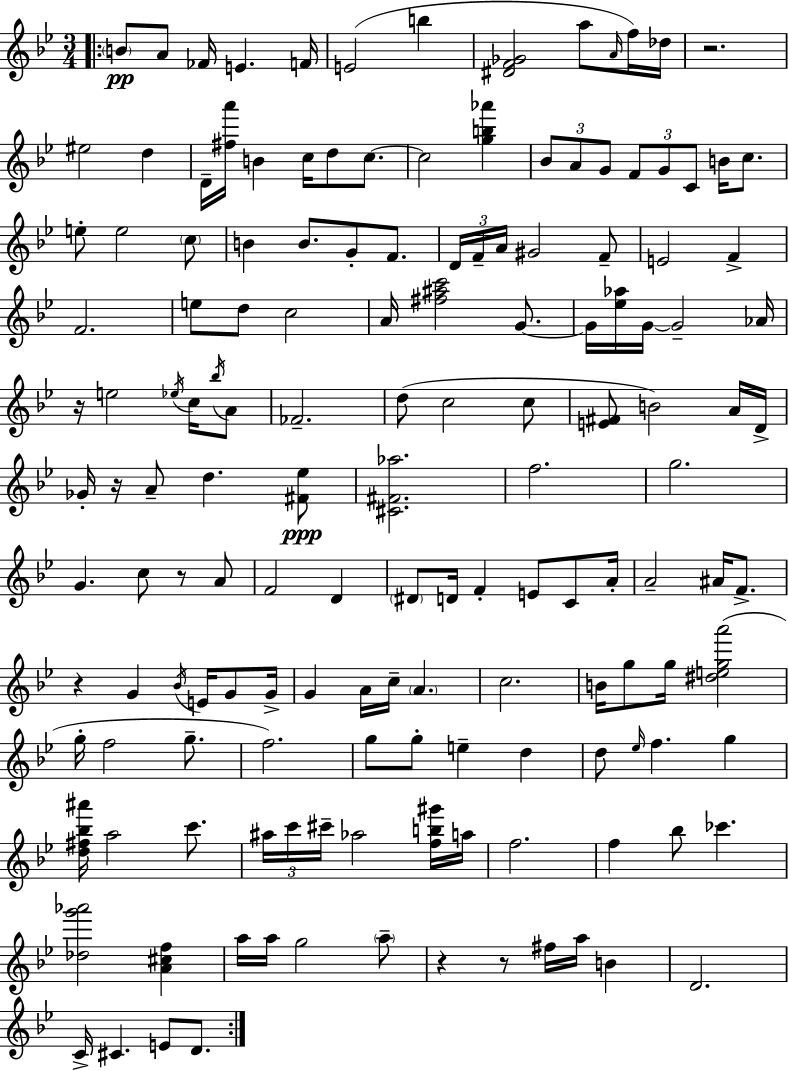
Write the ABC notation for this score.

X:1
T:
M:3/4
L:1/8
K:Bb
|: !pp!=B A _F/2 =E3 =F/2 | (=E4 =b2 | [^DF_G]4 a {A/2} f/2) _d/2 | z6 |
^e4 d2 | !tenuto!D/2 [^fa']/2 =B2 c/2 d c3/2- | c4 [g=b_a']2 | (3B A G (3F G C =B/2 c3/2 |
.=e =e4 c | =B2 =B3/2 .G F3/2 | (3D/2 !tenuto!F/2 A/2 ^G4 !tenuto!F | =E4 !accent!F2 |
F6 | =e d c4 | A/2 [^f^ac']4 G3/2- | G/2 [e_a]/2 G/2- !tenuto!G4 _A/2 |
z/2 =e4 {/_e/2} c/2 {/b/2} A | !tenuto!_F6 | (d c4 c | [=E^F] =B4) A/2 !accent!D/2 |
._G/2 z/2 !tenuto!A d3 !ppp![^Fe] | [^C^F_a]6 | f6 | g6 |
G3 c z A | F4 D2 | ^D =D/2 .F2 =E C .A/2 | !tenuto!A4 ^A/2 !accent!F3/2 |
z2 G2 {/B/2} =E/2 G !accent!G/2 | G2 A/2 !tenuto!c/2 A3 | c6 | =B/2 g g/2 ([^d=ega']4 |
.g/2 f4 !tenuto!g3/2 | f6) | g .g !tenuto!=e2 d2 | d {e/2} f3 g2 |
[d^fb^a']/2 =a4 c'3/2 | (3^a/2 c'/2 !tenuto!^c'/2 _a4 [f=b^g']/2 =a/2 | f6 | f2 b _c'3 |
[_dg'_a']4 [=A^cf]2 | a/2 a/2 g4 !tenuto!a | z2 z ^f/2 a/2 =B2 | D6 |
!accent!C/2 ^C3 =E D3/2 :|